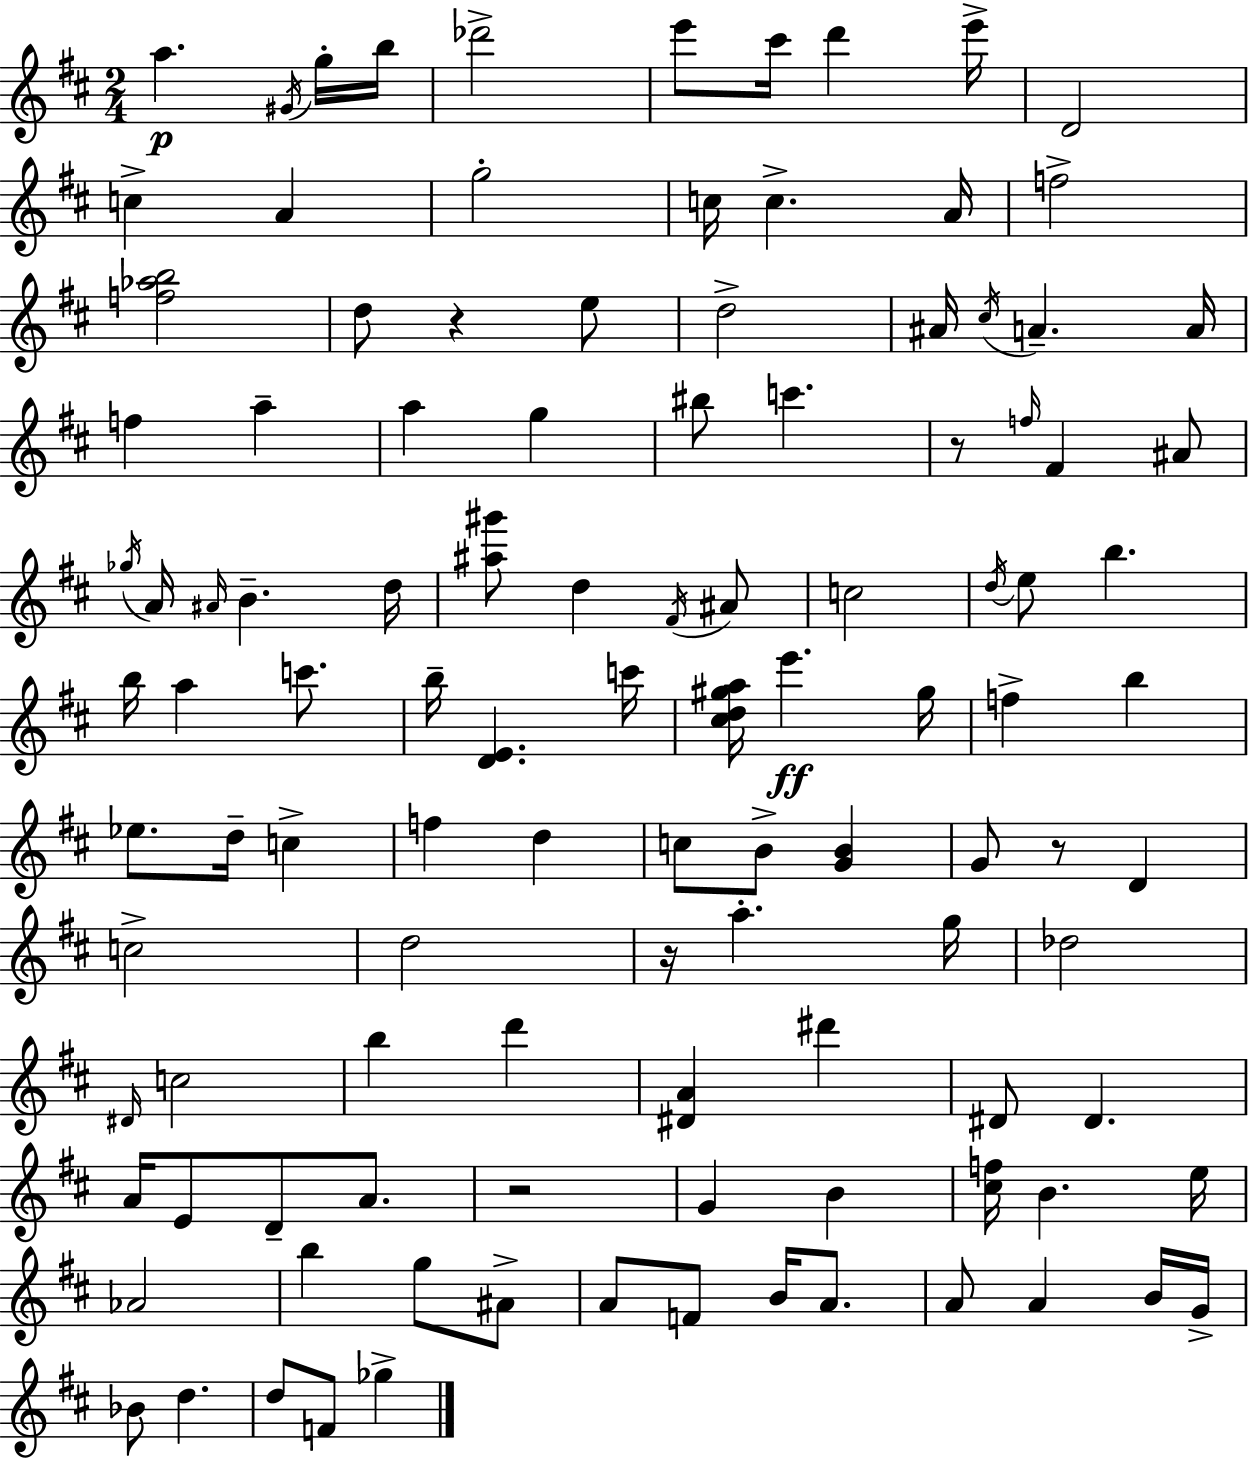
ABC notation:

X:1
T:
M:2/4
L:1/8
K:D
!p!a3 {/^G/2} .=g/2 b/2 | !accent!_d'4 | e' c'/2 d'2 !accent!e'/2 | D4 |
!accent!=c2 A2 | .g4 | =c/2 !accent!=c3 A/2 | !accent!=f4 |
[=f_ab]4 | d z2 e | !accent!d4 | ^A/2 {/c/2} !tenuto!=A3 =A/2 |
=f2 !tenuto!a2 | a2 g2 | ^b =c'3 | z {=f/2} ^F2 ^A |
{/_g/2} A/2 {^A/2} !tenuto!B3 d/2 | [^a^g'] d2 {/F/2} ^A | =c4 | {/d/2} e b3 |
b/2 a2 =c'3/2 | !tenuto!b/2 [DE]3 =c'/2 | [cd^ga]/2 !ff!e'3 ^g/2 | !accent!=f2 b2 |
_e3/2 !tenuto!d/2 !accent!=c2 | =f2 d2 | =c !accent!B [GB]2 | G z D2 |
!accent!=c4 | d4 | z/2 .a3 g/2 | _d4 |
{^D/2} =c4 | b2 d'2 | [^DA]2 ^d'2 | ^D ^D3 |
A/2 E !tenuto!D A3/2 | z4 | G2 B2 | [c=f]/2 B3 e/2 |
_A4 | b2 g !accent!^A | A =F B/2 A3/2 | A A2 B/2 !accent!G/2 |
_B d3 | d =F !accent!_g2 |]